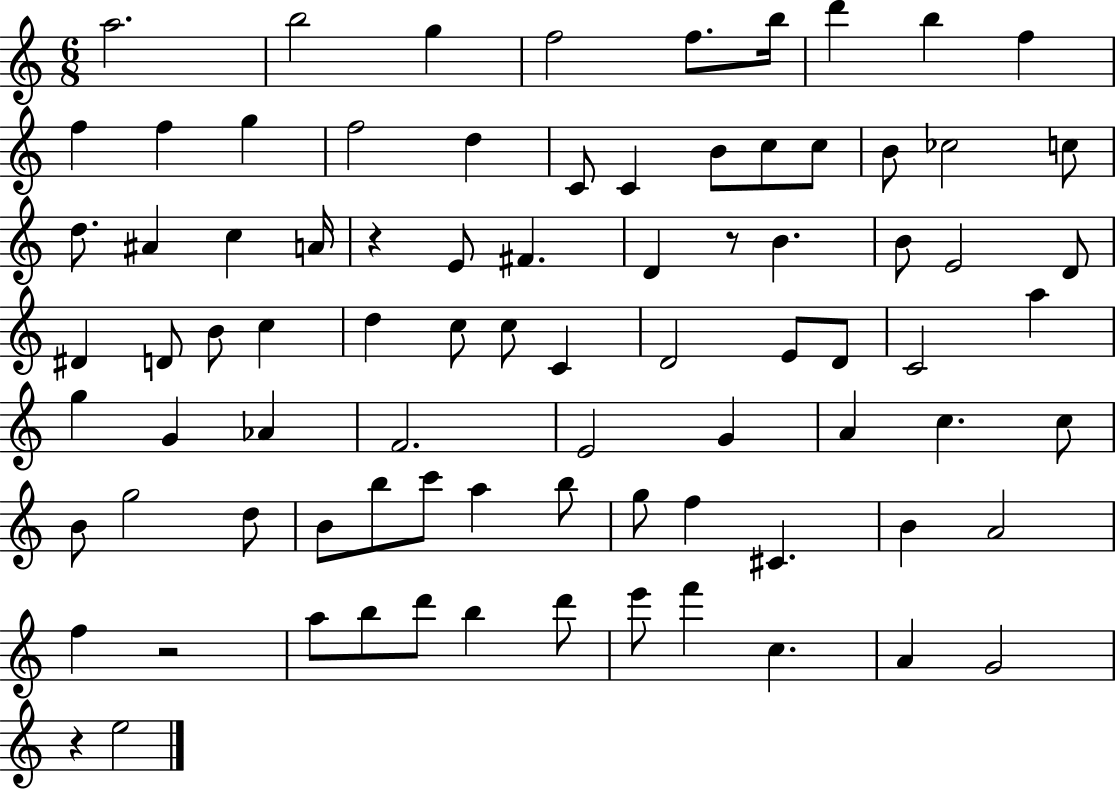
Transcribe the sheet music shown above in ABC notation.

X:1
T:
M:6/8
L:1/8
K:C
a6 | b4 g2 | f4 f3/2 b/2 | d'2 b2 f2 |
f2 f2 g2 | f4 d2 | C C2 B c c | B _c4 =c |
d3/2 ^A2 c2 =A/2 | z2 E ^F3 | D2 z B3 | B E4 D |
^D2 =D B c2 | d2 c c C2 | D4 E D | C4 a2 |
g2 G2 _A2 | F6 | E4 G2 | A2 c3 c |
B g4 d | B b c' a2 b | g f2 ^C3 | B2 A4 |
f2 z4 | a b d' b2 d' | e' f'2 c3 | A2 G4 |
z2 e4 |]